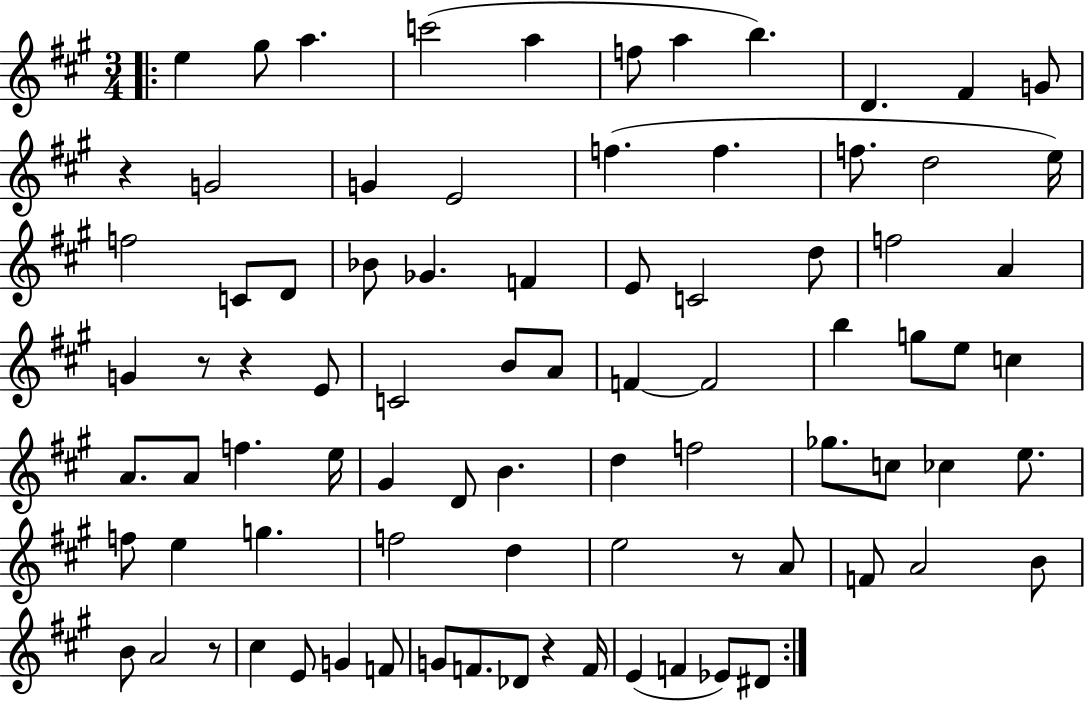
X:1
T:
M:3/4
L:1/8
K:A
|: e2 g a3 | (=c'4 a2 | =f a2 b3) | D3 F2 =G |
z2 =G4 | =G2 E4 | (=f3 =f3 | =f3/2 d4 e/2) |
=f4 =C D | _B _G3 =F2 | E =C4 d | =f4 A2 |
=G2 z z2 E | =C4 B A | =F2- =F4 | b2 =g e =c2 |
A3/2 A =f3 e/2 | G2 D B3 | d2 =f4 | _g3/2 =c _c2 e3/2 |
=f e2 =g3 | =f4 d2 | e4 z A | =F A4 B |
B A4 z | c2 E =G2 =F | =G =F3/2 _D z2 =F/2 | (E2 =F2 _E) ^D :|